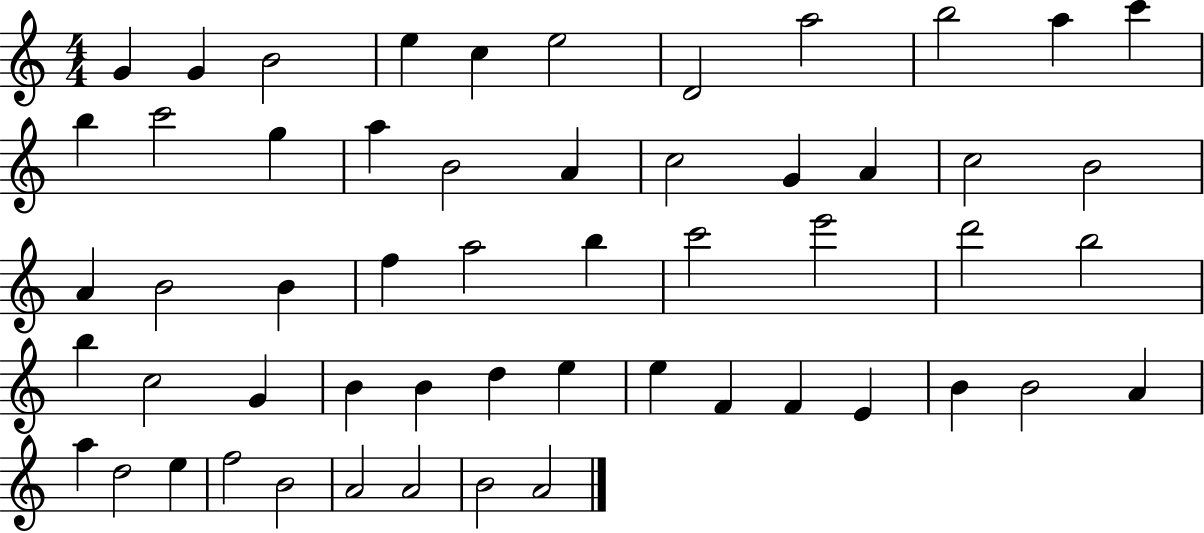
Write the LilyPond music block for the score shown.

{
  \clef treble
  \numericTimeSignature
  \time 4/4
  \key c \major
  g'4 g'4 b'2 | e''4 c''4 e''2 | d'2 a''2 | b''2 a''4 c'''4 | \break b''4 c'''2 g''4 | a''4 b'2 a'4 | c''2 g'4 a'4 | c''2 b'2 | \break a'4 b'2 b'4 | f''4 a''2 b''4 | c'''2 e'''2 | d'''2 b''2 | \break b''4 c''2 g'4 | b'4 b'4 d''4 e''4 | e''4 f'4 f'4 e'4 | b'4 b'2 a'4 | \break a''4 d''2 e''4 | f''2 b'2 | a'2 a'2 | b'2 a'2 | \break \bar "|."
}